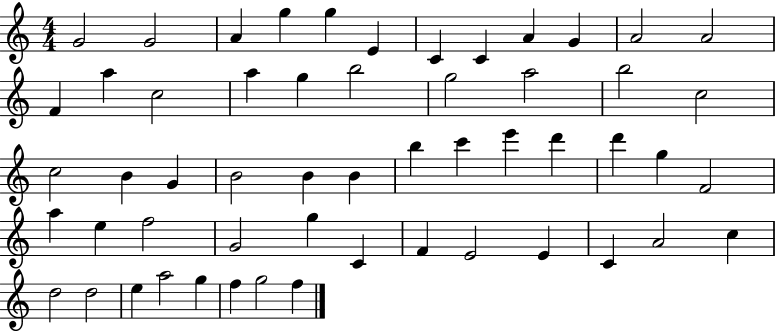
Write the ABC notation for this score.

X:1
T:
M:4/4
L:1/8
K:C
G4 G4 | A2 g2 g2 E2 | C2 C2 A2 G2 | A4 A4 |
F2 a2 c4 | a2 g2 b4 | g4 a4 | b4 c4 |
c4 B2 G2 | B4 B2 B2 | b2 c'2 e'2 d'2 | d'2 g2 F4 |
a2 e2 f4 | G4 g2 C2 | F2 E4 E2 | C2 A4 c2 |
d4 d4 | e2 a4 g2 | f2 g4 f2 |]